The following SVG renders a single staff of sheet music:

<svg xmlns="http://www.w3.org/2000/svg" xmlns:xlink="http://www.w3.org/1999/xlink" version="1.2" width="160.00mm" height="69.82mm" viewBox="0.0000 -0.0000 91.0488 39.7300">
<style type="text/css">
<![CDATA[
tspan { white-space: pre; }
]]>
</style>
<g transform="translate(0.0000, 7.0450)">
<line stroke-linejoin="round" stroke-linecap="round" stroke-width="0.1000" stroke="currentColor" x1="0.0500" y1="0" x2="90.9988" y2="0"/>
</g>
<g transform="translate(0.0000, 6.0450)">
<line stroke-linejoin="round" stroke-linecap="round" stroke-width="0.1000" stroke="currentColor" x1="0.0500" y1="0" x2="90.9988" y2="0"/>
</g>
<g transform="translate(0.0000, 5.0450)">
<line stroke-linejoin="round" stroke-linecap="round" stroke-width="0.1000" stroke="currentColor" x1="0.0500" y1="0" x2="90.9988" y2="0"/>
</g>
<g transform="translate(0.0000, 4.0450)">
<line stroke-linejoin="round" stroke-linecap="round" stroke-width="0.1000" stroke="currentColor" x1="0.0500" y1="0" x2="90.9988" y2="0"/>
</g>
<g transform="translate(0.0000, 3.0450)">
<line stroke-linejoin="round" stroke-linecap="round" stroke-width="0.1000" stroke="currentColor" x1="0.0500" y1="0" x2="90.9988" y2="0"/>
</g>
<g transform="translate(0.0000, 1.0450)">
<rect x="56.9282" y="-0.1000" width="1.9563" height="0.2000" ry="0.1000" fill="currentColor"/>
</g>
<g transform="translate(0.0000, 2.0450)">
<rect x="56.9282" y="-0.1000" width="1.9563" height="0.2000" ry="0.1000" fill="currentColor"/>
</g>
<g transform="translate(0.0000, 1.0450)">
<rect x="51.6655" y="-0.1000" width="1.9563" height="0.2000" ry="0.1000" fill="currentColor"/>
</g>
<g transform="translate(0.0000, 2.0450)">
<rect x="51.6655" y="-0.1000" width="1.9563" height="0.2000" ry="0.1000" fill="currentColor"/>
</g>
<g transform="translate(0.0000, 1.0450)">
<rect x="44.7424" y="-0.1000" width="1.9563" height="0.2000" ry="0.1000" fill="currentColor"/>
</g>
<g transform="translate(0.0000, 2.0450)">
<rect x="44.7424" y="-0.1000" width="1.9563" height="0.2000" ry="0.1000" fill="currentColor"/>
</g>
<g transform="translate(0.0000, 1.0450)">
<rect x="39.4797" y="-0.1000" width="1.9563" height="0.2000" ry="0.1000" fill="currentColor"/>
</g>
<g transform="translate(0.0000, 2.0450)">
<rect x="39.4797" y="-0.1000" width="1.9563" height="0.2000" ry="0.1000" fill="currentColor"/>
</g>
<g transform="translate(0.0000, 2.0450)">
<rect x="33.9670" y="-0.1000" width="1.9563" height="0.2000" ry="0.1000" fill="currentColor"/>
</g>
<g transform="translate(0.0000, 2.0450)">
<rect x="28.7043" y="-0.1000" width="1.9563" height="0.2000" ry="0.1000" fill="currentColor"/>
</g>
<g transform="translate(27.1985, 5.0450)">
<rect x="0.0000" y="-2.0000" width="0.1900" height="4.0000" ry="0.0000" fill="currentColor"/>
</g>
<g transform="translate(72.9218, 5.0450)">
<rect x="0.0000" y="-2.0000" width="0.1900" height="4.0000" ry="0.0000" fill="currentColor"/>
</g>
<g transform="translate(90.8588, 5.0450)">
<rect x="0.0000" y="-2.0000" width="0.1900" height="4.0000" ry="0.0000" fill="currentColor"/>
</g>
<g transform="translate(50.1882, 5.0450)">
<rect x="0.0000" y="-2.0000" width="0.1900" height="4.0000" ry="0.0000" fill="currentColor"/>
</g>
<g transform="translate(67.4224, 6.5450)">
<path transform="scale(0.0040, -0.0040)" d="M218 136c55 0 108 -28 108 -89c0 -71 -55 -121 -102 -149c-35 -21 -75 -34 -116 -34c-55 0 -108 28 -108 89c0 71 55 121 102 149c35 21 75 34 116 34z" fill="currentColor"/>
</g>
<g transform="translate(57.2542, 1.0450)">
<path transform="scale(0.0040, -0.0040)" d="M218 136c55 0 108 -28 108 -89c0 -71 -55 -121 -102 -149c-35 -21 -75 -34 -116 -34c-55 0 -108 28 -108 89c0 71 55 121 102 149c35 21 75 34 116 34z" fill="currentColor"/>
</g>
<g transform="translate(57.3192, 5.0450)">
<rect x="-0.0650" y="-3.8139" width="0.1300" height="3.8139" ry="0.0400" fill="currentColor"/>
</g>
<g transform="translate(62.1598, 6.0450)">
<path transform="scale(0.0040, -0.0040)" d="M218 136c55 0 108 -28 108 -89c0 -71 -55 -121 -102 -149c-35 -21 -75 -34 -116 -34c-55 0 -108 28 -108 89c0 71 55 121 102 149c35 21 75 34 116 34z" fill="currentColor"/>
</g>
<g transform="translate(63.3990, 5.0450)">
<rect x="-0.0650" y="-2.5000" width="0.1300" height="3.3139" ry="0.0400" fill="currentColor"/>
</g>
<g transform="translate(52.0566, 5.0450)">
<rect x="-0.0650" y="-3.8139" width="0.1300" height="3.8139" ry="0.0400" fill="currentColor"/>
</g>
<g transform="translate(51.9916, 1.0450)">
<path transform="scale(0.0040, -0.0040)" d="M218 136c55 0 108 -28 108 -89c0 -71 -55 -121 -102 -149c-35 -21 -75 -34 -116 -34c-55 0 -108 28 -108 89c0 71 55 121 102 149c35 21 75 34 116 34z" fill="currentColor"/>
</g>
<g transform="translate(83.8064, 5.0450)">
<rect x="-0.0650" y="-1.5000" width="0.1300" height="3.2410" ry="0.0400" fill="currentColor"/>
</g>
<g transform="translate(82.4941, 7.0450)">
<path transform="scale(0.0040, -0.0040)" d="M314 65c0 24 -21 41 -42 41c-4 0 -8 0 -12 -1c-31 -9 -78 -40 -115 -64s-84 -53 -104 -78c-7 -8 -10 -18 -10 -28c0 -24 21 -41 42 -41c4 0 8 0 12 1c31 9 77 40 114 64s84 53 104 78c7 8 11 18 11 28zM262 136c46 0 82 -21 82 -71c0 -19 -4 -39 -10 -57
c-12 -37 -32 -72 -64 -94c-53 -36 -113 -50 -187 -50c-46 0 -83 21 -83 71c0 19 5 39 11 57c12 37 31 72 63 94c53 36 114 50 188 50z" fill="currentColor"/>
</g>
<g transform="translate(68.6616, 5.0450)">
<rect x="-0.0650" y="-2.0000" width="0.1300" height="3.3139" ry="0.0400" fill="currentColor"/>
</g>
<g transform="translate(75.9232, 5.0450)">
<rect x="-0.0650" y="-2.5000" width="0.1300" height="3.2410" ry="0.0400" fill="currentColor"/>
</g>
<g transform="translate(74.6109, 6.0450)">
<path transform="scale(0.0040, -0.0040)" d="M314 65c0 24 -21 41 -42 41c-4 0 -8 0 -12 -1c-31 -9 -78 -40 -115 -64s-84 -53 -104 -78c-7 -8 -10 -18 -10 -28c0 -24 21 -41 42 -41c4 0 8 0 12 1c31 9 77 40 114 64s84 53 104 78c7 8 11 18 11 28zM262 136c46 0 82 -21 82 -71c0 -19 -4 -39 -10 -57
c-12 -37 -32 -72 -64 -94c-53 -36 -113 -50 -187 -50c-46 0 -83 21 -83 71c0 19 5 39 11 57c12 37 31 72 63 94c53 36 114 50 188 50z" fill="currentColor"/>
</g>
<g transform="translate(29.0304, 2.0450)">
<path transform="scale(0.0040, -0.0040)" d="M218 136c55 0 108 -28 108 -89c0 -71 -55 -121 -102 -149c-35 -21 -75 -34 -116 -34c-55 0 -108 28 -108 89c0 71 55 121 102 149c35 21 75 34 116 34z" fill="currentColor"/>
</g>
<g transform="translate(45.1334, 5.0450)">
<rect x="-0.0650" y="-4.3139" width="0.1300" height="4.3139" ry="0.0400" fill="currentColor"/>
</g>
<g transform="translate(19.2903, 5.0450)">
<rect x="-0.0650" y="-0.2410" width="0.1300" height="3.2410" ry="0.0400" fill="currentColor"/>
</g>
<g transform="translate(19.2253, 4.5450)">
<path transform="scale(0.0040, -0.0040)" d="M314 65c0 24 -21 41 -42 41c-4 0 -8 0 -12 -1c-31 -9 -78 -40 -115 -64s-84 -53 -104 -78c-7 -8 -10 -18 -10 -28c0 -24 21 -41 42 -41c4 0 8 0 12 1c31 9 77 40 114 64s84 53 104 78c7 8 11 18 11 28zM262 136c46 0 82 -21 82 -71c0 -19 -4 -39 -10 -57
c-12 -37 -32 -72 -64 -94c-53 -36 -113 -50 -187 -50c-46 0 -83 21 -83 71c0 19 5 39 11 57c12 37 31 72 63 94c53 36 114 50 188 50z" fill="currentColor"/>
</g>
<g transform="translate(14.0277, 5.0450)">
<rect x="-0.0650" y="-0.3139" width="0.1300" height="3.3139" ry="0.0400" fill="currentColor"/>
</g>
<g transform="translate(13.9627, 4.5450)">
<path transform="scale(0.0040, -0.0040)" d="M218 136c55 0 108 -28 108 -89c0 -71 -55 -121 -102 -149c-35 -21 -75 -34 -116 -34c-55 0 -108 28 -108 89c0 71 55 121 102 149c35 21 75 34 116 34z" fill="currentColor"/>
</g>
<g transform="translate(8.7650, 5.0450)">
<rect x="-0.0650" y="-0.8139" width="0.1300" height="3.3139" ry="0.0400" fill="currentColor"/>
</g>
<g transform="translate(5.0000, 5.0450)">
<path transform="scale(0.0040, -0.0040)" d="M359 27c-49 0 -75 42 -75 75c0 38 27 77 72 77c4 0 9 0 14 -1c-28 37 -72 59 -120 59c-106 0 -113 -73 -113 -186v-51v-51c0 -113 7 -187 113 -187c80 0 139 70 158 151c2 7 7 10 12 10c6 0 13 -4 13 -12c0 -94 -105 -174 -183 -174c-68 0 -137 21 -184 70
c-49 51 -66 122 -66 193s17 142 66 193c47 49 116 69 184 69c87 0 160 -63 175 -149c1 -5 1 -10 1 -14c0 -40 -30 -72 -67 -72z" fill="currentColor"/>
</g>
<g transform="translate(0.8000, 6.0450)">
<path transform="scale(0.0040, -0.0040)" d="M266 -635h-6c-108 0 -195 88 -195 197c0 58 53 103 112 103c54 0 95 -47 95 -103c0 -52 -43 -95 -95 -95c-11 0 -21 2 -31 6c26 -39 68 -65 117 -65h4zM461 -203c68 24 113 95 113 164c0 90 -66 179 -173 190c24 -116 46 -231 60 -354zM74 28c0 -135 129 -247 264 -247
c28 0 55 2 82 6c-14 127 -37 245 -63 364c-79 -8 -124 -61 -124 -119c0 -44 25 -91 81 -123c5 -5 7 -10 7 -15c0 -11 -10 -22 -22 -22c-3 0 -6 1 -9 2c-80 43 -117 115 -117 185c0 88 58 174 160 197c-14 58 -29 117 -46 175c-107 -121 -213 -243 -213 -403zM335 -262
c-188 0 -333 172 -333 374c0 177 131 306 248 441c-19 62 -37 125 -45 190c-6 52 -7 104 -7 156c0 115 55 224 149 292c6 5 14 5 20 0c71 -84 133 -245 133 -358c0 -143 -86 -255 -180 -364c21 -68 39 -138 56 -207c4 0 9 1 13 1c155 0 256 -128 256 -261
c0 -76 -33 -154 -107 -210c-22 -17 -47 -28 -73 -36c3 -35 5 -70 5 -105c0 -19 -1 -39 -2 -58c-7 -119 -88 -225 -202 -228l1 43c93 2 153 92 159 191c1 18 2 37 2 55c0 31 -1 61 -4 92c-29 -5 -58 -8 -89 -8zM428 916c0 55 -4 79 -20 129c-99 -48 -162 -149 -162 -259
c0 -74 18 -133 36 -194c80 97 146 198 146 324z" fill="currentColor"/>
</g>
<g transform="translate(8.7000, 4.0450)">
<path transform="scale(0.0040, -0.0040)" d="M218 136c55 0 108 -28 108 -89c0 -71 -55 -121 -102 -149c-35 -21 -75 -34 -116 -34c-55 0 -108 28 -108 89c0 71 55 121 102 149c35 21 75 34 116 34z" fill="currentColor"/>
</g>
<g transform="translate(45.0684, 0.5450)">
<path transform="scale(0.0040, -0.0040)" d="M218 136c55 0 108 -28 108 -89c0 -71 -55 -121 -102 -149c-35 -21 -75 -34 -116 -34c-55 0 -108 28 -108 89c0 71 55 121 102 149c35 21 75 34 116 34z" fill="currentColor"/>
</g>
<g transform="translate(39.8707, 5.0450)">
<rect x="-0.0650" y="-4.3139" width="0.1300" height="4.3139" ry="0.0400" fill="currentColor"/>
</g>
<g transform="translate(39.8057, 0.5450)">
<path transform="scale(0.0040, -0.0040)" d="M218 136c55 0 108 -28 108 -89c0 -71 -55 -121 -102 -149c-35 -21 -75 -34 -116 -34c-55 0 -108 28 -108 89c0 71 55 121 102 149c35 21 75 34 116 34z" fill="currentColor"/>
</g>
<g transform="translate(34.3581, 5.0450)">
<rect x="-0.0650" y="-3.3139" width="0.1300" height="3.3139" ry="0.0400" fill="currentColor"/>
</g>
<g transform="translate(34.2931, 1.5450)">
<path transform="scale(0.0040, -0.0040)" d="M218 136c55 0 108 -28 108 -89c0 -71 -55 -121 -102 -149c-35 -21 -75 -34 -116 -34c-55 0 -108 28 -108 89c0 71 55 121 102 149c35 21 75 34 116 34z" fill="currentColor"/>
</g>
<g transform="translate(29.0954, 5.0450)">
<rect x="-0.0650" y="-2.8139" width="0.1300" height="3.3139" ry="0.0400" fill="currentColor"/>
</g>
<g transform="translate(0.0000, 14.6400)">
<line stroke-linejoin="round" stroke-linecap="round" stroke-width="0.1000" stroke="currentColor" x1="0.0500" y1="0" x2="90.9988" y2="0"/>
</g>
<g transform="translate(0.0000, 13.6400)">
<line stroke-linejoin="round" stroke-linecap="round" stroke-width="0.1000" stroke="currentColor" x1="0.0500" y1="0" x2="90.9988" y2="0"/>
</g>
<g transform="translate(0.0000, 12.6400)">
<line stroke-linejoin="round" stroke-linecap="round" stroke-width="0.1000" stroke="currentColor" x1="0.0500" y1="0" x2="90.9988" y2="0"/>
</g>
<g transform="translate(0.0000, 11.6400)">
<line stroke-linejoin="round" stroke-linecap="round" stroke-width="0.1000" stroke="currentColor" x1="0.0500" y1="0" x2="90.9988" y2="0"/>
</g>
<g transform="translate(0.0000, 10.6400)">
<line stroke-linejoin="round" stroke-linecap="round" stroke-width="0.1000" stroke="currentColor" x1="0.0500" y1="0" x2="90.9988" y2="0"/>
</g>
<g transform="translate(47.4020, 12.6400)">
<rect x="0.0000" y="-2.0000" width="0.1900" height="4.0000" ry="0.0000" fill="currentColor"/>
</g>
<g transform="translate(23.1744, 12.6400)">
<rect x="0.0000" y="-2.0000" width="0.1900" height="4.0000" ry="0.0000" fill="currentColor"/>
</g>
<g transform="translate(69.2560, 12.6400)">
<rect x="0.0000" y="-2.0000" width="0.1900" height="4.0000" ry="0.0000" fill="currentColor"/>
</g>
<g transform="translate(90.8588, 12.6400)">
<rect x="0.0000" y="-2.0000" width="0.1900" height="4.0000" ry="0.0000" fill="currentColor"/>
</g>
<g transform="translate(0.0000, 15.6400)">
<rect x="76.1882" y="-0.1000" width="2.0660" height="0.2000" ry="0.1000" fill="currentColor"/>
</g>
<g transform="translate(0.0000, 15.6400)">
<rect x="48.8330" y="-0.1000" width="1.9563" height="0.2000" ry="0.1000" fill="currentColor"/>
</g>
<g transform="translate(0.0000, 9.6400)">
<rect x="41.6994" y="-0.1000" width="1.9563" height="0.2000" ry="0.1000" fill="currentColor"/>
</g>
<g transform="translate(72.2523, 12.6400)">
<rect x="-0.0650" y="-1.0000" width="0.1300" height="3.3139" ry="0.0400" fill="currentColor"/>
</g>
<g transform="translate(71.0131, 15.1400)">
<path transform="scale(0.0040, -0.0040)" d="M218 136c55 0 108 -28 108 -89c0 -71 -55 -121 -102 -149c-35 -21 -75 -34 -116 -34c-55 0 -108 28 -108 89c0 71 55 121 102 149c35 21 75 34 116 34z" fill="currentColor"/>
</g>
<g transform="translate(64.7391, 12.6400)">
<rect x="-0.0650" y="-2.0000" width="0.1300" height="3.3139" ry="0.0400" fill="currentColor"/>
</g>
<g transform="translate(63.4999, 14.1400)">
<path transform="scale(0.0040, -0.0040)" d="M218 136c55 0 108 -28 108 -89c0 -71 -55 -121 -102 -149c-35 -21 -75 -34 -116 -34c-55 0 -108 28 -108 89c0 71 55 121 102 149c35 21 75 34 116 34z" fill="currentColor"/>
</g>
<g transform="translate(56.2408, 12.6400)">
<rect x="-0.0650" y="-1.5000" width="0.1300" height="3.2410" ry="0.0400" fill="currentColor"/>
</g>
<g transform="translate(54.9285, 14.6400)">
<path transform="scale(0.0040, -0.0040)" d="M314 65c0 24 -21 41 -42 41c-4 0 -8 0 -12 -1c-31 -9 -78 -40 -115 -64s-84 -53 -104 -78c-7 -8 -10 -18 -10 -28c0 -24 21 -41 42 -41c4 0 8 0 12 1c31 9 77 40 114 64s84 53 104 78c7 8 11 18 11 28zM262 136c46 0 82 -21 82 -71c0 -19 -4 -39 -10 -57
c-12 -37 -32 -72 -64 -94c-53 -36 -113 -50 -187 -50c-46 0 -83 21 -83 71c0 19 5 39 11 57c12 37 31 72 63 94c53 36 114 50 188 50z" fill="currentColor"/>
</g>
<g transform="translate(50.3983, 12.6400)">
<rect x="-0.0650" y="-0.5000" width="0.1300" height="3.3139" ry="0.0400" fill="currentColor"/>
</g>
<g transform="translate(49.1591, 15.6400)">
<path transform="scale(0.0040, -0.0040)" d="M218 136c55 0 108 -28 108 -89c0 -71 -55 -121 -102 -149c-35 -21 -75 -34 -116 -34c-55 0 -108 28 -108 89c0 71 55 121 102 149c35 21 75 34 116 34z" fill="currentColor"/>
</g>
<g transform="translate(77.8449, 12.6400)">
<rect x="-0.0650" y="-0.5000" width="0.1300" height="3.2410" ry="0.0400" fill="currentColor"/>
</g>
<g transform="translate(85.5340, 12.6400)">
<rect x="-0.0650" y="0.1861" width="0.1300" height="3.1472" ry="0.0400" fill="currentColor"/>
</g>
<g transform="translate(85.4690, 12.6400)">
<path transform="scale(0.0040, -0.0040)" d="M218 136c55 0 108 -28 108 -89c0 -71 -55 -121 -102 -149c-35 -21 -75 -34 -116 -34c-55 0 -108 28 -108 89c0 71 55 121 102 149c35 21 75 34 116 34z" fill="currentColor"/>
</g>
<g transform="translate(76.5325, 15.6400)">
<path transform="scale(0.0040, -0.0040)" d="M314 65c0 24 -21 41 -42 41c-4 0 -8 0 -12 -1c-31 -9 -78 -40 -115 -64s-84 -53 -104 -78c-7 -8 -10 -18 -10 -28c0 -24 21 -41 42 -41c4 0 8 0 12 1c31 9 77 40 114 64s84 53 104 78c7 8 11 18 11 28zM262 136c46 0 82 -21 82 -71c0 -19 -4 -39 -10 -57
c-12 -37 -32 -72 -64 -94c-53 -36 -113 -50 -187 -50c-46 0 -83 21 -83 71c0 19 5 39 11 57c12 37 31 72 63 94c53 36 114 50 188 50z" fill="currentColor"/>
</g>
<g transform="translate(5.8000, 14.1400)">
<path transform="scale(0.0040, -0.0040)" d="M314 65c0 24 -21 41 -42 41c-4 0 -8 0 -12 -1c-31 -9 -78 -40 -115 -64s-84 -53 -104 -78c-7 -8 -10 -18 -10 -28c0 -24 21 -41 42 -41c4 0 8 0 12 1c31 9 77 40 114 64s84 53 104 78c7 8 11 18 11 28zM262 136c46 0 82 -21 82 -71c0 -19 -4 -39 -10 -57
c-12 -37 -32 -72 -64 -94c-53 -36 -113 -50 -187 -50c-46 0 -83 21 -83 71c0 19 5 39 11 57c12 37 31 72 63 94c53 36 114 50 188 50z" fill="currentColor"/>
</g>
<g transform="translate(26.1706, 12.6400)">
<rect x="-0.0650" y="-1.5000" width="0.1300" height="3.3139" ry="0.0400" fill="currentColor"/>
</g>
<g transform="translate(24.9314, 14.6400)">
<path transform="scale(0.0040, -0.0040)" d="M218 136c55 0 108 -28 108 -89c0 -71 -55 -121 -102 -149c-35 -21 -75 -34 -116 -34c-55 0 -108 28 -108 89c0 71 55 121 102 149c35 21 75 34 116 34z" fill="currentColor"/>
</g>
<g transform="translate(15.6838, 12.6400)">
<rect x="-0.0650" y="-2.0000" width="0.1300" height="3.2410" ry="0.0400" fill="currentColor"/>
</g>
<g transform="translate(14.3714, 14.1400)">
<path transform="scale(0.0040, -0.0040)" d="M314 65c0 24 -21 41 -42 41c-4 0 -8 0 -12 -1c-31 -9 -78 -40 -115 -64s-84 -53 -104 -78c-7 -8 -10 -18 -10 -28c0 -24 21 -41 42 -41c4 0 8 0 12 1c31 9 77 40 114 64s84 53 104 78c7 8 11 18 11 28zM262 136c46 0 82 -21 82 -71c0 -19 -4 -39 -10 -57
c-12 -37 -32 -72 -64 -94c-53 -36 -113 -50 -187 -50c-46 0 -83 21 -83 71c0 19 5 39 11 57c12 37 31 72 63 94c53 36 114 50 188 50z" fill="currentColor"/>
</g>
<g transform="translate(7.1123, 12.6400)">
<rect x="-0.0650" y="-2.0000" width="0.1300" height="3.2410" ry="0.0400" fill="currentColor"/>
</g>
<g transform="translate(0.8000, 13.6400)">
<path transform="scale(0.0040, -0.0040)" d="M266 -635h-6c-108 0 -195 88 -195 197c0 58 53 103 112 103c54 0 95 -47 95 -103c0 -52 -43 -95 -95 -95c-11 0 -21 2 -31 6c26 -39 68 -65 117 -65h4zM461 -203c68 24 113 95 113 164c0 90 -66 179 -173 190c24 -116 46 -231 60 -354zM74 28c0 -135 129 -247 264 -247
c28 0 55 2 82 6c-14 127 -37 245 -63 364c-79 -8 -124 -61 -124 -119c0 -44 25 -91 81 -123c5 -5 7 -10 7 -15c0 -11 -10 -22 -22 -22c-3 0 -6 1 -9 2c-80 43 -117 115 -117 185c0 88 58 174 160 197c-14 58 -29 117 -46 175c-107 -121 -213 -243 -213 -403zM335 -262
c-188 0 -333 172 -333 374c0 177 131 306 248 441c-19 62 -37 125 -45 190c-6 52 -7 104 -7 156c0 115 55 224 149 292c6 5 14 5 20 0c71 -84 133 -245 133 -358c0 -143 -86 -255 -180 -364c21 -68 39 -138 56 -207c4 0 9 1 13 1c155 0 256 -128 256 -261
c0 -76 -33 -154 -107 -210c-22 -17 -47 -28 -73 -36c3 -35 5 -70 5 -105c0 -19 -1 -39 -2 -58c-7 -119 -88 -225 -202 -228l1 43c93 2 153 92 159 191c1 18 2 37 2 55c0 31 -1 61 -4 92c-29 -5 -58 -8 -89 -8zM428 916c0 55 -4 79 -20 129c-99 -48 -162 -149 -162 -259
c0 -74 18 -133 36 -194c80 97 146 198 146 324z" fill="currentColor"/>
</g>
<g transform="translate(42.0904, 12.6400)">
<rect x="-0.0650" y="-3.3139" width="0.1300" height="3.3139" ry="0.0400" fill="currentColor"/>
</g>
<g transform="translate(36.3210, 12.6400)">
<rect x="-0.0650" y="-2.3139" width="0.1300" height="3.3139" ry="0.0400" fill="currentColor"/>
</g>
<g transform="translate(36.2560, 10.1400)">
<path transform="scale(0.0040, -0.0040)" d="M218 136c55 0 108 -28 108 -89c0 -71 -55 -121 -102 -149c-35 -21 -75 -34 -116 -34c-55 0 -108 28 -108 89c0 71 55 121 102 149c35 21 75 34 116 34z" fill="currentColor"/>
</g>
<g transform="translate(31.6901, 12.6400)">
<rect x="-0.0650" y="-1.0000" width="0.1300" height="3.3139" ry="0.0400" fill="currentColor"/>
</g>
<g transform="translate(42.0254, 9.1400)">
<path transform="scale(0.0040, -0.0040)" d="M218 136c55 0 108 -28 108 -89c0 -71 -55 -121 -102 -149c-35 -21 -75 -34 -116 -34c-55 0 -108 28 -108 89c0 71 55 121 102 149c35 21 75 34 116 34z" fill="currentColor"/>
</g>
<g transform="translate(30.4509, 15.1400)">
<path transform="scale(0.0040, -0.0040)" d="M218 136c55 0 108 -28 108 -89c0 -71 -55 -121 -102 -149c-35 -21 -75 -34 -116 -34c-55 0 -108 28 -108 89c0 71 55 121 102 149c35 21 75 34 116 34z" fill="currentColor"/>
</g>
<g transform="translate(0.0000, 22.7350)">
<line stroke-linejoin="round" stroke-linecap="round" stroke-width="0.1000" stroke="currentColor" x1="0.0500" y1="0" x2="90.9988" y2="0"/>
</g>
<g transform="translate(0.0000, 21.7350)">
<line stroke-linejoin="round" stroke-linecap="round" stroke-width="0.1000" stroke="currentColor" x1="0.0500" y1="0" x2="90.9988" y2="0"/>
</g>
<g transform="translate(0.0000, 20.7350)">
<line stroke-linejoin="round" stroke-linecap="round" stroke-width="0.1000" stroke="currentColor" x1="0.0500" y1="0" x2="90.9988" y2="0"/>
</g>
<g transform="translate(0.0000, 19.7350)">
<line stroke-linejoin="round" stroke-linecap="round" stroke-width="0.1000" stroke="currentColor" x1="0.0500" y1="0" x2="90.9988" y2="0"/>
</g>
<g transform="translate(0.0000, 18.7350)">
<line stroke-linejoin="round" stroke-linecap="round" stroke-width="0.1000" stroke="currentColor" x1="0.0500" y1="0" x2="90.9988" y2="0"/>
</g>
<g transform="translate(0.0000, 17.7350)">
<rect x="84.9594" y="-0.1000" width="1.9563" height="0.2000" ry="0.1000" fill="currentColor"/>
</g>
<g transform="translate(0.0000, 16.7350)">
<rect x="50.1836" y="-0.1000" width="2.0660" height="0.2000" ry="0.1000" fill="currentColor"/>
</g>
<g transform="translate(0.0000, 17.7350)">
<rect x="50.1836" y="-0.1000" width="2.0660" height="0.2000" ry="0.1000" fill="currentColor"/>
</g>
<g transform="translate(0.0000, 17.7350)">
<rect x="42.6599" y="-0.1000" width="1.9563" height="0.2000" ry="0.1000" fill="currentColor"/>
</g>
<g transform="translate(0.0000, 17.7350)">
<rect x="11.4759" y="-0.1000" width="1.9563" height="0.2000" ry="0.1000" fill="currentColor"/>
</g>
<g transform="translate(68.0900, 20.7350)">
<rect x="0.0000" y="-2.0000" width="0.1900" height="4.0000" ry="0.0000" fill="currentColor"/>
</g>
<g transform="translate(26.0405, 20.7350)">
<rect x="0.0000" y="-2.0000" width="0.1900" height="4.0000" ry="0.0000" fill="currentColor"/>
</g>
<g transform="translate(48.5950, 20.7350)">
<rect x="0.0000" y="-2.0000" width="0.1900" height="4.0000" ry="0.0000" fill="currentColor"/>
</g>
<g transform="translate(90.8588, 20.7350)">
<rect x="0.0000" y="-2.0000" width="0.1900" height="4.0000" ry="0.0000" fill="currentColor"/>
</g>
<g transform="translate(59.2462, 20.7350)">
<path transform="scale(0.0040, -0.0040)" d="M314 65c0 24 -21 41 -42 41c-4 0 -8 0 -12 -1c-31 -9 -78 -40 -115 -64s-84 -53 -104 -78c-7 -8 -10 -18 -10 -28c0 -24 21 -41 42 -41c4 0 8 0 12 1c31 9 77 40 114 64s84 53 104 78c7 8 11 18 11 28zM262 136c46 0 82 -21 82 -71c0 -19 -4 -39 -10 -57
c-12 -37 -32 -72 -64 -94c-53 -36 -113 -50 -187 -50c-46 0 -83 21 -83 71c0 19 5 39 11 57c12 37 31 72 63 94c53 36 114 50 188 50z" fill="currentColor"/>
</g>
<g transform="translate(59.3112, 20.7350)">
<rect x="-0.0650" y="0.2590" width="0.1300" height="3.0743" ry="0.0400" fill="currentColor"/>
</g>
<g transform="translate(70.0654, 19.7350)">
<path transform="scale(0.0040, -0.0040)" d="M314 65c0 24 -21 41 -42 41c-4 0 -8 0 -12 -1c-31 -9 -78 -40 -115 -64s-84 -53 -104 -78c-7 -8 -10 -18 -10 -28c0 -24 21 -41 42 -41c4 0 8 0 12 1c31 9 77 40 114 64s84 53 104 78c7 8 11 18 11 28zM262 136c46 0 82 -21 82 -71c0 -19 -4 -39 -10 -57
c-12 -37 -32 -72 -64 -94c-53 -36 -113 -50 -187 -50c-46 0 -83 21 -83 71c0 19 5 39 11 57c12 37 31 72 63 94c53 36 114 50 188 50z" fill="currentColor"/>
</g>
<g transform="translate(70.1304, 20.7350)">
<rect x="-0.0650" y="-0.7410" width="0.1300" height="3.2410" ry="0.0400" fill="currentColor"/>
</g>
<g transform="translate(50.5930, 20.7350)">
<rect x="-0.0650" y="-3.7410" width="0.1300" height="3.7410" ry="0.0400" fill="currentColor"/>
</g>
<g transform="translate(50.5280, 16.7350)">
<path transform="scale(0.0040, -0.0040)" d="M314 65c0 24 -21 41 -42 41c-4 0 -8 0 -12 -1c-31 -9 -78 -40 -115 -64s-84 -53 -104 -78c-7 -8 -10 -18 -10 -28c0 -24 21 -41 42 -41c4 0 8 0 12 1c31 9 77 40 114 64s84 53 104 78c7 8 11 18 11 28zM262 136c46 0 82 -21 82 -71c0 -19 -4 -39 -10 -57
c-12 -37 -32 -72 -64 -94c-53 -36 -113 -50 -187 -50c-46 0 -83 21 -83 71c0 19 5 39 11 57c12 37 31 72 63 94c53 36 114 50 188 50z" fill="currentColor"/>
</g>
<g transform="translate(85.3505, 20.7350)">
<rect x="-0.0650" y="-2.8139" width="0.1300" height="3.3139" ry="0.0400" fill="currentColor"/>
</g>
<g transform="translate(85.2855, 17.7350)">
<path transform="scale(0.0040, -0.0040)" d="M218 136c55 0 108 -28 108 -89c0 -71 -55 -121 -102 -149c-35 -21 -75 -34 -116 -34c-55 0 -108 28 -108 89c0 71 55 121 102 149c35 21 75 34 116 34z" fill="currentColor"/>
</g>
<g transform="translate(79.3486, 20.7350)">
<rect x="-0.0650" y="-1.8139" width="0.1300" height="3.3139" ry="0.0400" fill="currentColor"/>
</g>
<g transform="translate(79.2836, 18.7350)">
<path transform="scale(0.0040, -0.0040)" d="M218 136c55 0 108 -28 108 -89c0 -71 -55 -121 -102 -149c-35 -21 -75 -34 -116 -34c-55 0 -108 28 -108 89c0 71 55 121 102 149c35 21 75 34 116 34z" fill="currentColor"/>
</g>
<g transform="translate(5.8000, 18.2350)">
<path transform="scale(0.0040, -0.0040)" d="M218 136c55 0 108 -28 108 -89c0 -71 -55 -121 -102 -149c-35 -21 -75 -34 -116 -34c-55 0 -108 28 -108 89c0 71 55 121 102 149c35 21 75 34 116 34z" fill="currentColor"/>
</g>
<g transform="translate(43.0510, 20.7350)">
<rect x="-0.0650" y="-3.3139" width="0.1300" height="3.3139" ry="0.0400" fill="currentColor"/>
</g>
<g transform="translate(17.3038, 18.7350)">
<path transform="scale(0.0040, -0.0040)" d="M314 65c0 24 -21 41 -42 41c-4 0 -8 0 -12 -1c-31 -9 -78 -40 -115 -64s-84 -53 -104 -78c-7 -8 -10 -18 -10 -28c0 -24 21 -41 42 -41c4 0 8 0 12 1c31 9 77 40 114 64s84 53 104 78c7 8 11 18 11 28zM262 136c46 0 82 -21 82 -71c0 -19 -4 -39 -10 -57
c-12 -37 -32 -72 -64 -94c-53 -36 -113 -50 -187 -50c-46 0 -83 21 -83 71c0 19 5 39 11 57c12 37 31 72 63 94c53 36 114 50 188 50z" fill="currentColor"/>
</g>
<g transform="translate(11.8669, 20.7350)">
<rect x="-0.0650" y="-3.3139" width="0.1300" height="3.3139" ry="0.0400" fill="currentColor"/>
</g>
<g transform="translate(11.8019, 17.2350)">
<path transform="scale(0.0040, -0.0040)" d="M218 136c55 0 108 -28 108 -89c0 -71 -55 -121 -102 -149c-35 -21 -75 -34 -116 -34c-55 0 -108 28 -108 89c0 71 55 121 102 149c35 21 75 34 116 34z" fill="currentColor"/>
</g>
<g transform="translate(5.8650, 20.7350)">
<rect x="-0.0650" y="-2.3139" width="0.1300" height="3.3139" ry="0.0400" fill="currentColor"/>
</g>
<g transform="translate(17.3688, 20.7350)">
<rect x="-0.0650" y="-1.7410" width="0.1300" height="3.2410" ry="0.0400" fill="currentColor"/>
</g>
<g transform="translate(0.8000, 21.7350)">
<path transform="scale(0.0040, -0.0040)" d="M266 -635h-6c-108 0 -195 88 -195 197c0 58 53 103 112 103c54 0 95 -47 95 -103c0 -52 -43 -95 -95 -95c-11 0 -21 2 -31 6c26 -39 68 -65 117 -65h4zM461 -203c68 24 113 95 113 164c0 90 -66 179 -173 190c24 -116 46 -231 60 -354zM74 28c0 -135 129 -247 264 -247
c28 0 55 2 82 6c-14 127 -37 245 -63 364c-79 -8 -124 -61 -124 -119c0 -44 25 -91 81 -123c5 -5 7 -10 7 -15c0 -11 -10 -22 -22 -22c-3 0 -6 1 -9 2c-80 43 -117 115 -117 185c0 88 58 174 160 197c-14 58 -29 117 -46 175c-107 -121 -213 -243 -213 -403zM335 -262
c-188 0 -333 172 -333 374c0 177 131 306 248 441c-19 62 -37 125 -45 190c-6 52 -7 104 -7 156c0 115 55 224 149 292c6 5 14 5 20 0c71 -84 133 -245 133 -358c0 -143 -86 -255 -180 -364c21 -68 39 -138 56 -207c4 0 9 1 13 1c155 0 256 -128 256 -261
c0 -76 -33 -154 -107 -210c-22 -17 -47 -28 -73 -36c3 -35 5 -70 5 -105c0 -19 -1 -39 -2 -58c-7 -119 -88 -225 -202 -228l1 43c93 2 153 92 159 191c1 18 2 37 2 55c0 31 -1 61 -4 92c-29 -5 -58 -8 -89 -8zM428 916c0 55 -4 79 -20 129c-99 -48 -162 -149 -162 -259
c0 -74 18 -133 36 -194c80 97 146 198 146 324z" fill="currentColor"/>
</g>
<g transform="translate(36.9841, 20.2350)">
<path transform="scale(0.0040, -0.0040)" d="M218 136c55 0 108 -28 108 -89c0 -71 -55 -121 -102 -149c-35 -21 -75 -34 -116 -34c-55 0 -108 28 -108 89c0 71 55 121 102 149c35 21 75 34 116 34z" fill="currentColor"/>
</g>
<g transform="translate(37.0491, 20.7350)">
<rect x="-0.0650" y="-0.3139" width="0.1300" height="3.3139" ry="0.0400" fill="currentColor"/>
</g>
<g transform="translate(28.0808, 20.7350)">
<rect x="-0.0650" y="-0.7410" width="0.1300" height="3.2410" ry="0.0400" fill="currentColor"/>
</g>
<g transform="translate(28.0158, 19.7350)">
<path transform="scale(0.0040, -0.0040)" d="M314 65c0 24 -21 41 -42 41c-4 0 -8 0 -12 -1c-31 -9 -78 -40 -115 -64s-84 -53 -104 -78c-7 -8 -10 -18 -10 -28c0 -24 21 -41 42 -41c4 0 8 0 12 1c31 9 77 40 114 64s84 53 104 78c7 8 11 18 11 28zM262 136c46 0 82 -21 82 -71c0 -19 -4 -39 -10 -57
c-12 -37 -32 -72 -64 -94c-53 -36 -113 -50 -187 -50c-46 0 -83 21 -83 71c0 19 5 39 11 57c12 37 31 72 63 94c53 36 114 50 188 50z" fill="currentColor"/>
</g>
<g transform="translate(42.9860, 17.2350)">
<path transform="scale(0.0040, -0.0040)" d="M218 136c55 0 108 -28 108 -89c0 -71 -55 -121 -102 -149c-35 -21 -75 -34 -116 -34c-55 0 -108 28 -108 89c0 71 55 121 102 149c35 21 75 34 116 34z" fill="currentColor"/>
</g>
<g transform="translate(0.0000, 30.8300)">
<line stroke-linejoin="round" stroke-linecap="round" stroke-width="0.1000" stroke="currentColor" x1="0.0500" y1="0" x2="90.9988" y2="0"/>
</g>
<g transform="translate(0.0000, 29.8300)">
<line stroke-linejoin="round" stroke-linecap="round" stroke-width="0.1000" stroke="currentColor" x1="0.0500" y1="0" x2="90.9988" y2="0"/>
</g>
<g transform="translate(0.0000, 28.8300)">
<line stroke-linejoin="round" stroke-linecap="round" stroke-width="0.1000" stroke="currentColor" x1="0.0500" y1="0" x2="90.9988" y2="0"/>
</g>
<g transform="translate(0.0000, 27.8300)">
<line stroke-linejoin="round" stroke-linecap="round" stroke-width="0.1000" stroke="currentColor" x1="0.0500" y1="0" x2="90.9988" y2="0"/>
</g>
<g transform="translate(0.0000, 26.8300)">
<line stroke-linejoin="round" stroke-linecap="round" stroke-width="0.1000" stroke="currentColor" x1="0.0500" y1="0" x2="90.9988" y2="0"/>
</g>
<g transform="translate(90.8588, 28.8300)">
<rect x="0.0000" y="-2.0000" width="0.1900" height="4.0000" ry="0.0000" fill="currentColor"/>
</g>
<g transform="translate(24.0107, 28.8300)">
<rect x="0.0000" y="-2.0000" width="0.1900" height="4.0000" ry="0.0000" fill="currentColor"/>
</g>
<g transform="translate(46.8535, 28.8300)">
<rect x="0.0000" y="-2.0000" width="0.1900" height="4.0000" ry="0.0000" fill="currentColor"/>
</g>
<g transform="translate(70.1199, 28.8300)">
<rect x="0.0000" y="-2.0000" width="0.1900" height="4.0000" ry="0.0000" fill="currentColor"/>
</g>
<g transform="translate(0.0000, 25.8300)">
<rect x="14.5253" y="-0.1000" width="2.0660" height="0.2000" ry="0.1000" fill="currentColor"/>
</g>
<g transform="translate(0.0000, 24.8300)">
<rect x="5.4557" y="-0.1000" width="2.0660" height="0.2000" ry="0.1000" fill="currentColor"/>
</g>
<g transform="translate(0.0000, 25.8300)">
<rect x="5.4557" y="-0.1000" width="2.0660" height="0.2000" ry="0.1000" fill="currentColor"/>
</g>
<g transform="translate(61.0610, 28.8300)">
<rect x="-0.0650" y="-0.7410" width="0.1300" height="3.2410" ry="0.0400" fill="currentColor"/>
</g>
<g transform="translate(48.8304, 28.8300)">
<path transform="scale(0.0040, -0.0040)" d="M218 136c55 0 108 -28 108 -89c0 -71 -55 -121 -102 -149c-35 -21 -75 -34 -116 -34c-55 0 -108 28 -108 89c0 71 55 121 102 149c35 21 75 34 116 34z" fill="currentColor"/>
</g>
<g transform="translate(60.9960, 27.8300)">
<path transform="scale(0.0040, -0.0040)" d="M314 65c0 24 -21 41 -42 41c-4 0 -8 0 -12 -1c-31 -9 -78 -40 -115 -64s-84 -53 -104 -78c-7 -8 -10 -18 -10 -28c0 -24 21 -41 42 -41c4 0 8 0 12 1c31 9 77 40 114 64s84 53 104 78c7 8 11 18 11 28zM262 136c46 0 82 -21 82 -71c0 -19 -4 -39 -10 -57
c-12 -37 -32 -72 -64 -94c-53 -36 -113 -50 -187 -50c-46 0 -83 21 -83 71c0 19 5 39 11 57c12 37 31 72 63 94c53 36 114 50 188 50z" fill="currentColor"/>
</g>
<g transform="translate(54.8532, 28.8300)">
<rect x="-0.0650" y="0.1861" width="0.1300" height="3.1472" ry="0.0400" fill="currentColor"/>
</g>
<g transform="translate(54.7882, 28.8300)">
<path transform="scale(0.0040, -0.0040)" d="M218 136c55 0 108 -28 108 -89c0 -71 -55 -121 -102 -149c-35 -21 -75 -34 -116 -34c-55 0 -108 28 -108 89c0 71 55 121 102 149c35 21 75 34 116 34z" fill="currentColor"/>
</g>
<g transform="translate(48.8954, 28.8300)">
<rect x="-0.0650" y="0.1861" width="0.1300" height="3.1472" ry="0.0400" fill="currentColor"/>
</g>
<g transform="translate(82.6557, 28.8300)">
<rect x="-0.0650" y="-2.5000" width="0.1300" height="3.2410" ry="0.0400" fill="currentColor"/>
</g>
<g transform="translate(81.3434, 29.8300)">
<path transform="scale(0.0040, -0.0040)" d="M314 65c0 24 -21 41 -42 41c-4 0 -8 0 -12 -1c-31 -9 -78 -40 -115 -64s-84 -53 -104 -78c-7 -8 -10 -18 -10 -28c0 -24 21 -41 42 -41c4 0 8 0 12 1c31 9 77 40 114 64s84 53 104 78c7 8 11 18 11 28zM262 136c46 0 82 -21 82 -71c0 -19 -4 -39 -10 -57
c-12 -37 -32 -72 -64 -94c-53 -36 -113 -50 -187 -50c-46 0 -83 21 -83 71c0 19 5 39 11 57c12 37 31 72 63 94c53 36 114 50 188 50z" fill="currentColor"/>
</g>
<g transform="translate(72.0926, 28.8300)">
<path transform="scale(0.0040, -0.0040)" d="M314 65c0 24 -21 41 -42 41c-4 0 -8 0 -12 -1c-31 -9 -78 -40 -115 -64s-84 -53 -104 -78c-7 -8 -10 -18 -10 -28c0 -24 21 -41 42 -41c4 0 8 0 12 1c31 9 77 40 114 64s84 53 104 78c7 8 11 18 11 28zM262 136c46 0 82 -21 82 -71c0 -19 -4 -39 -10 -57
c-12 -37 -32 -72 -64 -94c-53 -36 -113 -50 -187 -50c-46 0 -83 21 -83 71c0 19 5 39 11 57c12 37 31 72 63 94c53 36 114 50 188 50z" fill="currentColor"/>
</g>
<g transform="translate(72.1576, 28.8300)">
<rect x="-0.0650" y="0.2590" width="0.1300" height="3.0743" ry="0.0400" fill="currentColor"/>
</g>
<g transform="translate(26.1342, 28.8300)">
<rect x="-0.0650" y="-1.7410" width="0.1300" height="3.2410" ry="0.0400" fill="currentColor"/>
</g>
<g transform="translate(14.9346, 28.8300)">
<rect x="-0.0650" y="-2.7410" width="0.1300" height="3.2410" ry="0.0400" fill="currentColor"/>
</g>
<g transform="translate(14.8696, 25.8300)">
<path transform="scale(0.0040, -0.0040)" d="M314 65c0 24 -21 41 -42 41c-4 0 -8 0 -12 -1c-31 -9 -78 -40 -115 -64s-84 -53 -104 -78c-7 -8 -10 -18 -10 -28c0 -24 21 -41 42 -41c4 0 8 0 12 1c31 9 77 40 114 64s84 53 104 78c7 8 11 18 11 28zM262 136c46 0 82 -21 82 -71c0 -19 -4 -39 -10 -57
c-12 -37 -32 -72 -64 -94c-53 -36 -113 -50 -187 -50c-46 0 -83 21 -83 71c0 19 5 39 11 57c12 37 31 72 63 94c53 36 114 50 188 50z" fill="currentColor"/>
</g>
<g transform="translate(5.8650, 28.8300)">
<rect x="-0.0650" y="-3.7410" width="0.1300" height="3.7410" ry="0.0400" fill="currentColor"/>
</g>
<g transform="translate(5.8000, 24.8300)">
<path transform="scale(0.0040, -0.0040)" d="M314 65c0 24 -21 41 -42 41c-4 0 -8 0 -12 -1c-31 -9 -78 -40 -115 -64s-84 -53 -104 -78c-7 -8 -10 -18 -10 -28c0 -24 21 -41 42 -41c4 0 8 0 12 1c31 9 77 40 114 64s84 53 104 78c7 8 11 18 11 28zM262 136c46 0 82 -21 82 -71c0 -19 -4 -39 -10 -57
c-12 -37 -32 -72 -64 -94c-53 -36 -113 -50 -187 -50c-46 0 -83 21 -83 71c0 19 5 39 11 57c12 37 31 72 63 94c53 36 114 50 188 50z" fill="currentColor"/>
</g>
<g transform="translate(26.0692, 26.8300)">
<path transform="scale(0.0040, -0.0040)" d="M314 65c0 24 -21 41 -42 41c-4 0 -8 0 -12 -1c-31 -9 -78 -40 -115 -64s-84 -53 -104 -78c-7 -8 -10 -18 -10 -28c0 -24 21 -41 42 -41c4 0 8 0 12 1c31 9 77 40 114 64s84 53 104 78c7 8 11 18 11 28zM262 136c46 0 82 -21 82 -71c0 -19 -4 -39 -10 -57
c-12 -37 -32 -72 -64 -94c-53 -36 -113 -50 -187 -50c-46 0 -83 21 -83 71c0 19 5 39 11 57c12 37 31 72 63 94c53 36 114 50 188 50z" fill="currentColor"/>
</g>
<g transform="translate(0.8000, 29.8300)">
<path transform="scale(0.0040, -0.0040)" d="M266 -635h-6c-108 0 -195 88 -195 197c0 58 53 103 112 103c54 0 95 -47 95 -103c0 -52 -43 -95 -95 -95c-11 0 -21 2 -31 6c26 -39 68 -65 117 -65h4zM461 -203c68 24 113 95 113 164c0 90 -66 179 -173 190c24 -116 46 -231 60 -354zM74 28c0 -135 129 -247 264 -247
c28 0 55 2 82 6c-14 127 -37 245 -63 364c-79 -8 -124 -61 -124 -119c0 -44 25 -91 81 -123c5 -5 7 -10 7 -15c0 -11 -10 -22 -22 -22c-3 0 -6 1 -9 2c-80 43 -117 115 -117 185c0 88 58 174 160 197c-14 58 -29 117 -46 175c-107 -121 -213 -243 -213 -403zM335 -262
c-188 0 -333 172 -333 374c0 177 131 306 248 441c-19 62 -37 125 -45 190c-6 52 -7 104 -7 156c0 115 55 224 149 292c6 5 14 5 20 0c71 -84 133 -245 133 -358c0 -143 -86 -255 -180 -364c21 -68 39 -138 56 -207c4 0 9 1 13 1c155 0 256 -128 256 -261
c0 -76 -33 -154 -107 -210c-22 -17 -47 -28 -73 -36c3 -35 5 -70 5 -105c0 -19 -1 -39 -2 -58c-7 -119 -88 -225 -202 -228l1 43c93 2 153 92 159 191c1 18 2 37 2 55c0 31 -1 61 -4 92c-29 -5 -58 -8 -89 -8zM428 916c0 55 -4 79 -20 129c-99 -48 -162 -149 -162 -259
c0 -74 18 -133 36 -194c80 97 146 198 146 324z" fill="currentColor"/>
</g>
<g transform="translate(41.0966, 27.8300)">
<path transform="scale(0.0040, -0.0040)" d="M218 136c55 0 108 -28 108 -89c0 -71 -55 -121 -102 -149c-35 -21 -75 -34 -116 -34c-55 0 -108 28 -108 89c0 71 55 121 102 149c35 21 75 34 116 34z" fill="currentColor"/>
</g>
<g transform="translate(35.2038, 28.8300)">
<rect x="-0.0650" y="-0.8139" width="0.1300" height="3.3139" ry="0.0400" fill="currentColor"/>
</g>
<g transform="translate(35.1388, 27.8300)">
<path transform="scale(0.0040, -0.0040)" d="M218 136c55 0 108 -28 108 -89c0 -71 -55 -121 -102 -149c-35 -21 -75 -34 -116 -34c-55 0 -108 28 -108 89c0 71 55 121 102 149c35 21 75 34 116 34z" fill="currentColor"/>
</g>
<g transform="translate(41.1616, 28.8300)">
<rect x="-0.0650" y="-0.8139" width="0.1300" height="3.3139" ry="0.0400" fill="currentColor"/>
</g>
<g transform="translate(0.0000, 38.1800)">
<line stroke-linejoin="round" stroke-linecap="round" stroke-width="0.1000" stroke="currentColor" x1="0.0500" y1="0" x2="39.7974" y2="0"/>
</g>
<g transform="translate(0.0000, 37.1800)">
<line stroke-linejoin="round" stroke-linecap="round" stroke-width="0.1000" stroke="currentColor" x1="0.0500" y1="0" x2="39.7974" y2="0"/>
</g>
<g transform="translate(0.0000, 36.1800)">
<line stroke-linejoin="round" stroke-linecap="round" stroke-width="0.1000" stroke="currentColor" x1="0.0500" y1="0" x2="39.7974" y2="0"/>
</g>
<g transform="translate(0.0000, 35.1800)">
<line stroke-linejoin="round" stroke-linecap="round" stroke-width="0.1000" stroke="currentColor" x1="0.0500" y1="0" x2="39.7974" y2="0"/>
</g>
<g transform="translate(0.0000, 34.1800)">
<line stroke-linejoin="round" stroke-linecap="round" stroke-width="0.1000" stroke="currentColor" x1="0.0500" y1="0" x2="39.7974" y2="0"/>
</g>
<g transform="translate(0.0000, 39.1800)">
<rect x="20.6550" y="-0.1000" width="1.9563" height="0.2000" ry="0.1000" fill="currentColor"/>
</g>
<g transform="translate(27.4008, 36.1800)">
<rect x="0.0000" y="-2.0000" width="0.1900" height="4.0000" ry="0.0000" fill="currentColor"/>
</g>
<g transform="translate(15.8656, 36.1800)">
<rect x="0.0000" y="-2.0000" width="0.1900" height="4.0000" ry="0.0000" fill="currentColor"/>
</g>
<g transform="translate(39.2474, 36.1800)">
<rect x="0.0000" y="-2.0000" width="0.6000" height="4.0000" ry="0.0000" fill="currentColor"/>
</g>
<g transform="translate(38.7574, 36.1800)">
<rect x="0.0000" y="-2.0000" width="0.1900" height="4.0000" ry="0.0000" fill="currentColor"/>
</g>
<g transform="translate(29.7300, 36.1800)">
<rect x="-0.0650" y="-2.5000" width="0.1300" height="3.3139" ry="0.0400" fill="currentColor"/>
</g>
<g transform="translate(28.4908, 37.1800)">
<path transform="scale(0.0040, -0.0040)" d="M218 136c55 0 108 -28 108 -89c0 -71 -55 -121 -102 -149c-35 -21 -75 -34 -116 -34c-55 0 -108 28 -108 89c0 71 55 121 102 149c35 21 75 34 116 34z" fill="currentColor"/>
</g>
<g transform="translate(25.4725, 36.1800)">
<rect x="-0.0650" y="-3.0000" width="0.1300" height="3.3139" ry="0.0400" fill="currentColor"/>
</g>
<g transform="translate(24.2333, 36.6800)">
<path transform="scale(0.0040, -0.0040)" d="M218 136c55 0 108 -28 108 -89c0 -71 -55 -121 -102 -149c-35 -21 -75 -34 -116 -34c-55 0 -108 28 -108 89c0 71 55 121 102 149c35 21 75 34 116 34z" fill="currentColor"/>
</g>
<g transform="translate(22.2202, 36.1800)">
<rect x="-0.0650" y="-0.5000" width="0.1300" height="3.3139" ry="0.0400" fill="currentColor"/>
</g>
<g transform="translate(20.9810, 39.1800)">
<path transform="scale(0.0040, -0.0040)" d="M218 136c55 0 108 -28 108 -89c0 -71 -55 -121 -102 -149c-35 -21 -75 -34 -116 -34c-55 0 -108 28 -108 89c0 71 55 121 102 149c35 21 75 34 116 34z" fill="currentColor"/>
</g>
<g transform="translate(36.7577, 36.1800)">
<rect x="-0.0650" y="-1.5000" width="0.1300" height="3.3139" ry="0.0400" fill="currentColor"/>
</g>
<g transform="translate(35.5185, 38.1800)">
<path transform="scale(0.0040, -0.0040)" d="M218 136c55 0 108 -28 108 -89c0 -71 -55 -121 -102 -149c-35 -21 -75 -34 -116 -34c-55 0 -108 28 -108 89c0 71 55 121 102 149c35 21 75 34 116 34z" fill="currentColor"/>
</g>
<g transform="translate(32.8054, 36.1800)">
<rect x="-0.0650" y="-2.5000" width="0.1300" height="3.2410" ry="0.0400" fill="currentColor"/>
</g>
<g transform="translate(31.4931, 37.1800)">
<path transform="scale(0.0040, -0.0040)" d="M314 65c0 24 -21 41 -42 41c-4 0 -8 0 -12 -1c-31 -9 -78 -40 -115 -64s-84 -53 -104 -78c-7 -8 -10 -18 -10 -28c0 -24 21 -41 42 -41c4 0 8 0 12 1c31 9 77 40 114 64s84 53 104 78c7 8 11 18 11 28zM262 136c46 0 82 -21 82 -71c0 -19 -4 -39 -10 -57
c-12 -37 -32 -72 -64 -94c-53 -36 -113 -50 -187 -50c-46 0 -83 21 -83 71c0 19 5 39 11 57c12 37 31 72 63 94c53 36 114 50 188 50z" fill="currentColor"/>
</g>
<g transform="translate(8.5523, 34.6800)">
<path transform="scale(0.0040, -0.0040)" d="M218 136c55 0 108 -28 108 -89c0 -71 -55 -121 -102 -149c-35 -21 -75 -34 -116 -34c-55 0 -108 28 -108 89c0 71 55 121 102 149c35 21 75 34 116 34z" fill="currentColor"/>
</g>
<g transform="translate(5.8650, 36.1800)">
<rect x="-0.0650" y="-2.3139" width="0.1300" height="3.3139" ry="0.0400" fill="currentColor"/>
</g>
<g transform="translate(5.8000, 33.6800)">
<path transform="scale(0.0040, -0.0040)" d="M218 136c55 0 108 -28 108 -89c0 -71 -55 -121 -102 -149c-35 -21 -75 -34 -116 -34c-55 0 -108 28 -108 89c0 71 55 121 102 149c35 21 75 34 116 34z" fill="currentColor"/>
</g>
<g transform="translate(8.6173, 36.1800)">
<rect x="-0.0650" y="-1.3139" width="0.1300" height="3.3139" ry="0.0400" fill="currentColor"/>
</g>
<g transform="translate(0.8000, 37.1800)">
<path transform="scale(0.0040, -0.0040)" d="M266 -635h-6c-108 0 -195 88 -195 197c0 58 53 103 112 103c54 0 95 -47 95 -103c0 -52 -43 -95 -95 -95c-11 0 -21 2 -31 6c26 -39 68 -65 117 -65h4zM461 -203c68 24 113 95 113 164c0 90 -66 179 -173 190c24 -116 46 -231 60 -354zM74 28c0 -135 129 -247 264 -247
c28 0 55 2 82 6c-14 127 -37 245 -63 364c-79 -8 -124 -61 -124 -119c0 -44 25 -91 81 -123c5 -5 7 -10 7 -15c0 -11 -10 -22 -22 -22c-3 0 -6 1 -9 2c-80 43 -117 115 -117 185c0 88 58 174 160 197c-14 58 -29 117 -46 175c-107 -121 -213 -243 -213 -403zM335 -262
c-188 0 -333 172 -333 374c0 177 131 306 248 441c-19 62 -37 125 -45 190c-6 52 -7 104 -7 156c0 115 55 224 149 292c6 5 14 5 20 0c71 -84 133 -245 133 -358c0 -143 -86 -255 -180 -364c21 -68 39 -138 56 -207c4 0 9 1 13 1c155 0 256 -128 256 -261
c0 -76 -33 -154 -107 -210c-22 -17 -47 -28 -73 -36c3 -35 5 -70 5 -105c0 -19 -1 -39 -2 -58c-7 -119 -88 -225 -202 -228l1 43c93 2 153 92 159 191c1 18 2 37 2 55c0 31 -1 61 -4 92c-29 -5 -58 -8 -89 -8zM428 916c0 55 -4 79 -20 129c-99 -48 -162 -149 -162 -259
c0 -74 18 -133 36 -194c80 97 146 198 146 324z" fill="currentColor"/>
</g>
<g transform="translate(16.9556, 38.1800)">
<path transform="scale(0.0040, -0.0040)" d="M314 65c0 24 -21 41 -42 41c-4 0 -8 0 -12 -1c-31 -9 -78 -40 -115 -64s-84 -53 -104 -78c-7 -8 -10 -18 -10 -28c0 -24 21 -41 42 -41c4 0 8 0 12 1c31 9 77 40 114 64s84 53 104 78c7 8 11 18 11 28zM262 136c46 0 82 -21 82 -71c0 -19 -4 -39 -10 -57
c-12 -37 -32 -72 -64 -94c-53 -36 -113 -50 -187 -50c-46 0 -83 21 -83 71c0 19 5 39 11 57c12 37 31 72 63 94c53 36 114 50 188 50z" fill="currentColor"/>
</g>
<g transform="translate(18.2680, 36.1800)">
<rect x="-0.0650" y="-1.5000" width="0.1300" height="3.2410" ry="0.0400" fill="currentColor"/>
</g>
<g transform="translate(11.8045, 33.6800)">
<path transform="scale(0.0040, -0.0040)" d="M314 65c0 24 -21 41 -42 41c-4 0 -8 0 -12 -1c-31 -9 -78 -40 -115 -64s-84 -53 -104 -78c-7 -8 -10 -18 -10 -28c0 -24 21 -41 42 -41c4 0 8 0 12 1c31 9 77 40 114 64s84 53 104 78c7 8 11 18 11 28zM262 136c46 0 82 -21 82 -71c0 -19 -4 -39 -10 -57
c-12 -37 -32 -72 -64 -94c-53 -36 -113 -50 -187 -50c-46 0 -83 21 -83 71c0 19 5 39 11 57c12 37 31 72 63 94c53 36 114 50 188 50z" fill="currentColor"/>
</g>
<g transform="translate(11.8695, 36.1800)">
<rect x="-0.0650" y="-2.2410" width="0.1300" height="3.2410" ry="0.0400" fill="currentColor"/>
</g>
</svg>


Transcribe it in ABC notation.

X:1
T:
M:C
L:1/8
K:C
d2 c2 c4 | a2 b2 d'2 d'2 | c'2 c'2 G2 F2 | G4 E4 |
F4 F4 | E2 D2 g2 b2 | C2 E4 F2 | D2 C4 B2 |
g2 b2 f4 | d4 c2 b2 | c'4 B4 | d4 f2 a2 |
c'4 a4 | f4 d2 d2 | B2 B2 d4 | B4 G4 |
g2 e2 g4 | E4 C2 A2 | G2 G4 E2 |]